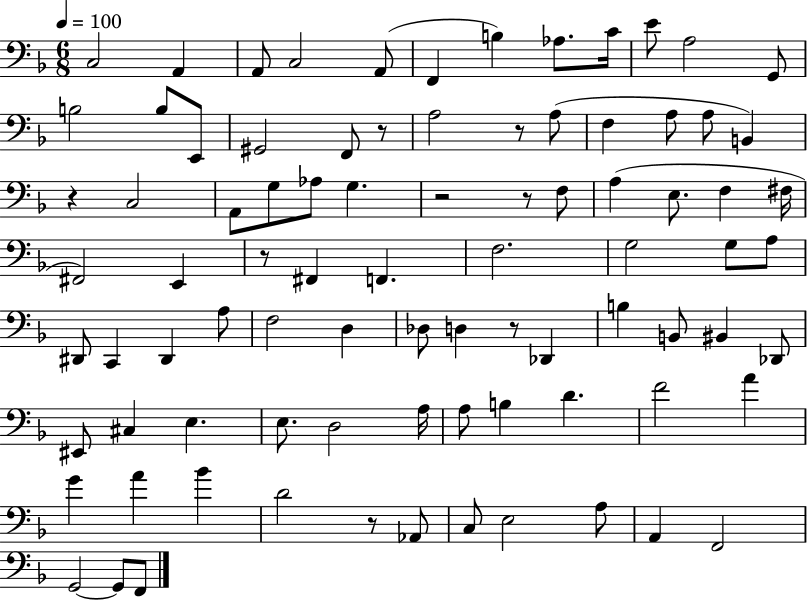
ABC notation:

X:1
T:
M:6/8
L:1/8
Q:1/4=100
K:F clef=bass
C,4 A,,2 | A,, C,4 (A,, | F,,2 =B,2) _A,3/2 C/2 | E A,4 G,, |
=B,4 =B, E,, | ^G,,4 F,, z | A,4 z (A, | F,2 A, A, =B,,2) |
z2 C,4 | A,, G, _A, G,3 | z4 z F, | (A,2 E,3/2 F,2 ^F,/2 |
^F,,4) E,,2 | z ^F,,2 =F,,3 | F,6 | G,4 G, A, |
^D,, C,,2 ^D,,2 A, | F,4 D,2 | _D, =D,2 z _D,,2 | =B,2 =B,, ^B,,2 _D,, |
^E,, ^C,2 =E,3 | E,3/2 D,4 A,/2 | A, =B,2 D3 | F4 A2 |
G2 A2 B2 | D4 z _A,, | C, E,4 A, | A,,2 F,,4 |
G,,4- G,, F,, |]